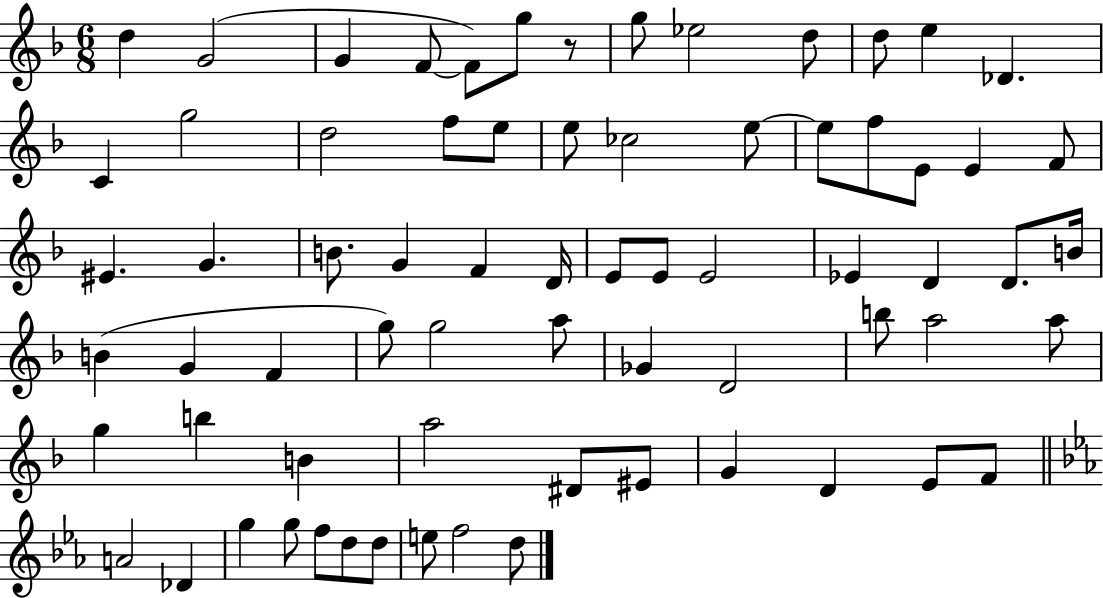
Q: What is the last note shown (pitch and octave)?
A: D5